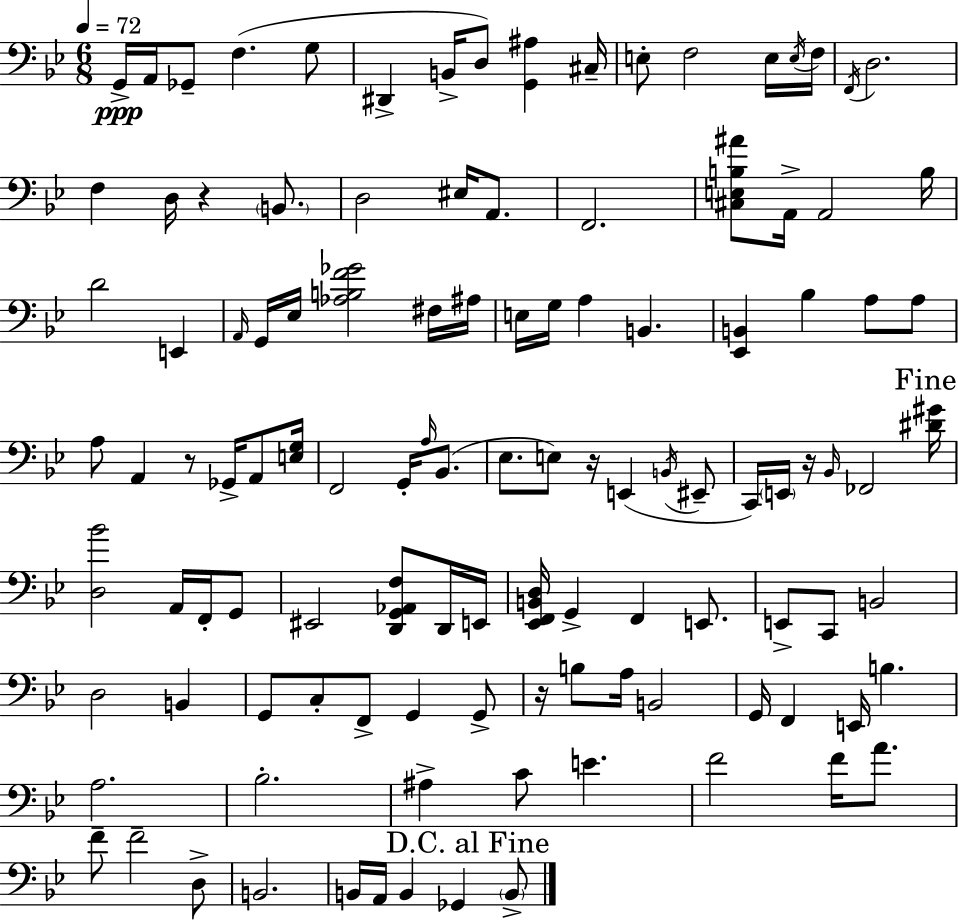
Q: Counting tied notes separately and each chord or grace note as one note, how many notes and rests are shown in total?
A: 114